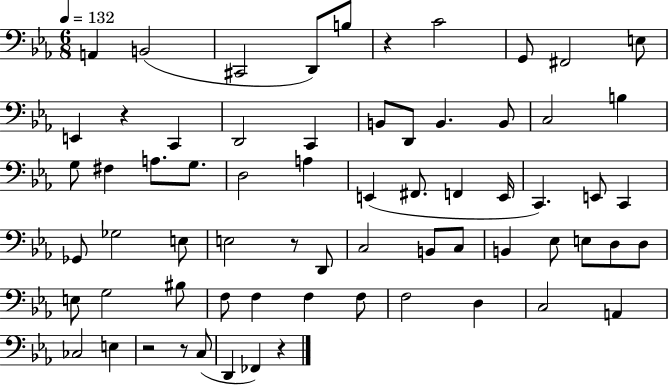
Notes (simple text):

A2/q B2/h C#2/h D2/e B3/e R/q C4/h G2/e F#2/h E3/e E2/q R/q C2/q D2/h C2/q B2/e D2/e B2/q. B2/e C3/h B3/q G3/e F#3/q A3/e. G3/e. D3/h A3/q E2/q F#2/e. F2/q E2/s C2/q. E2/e C2/q Gb2/e Gb3/h E3/e E3/h R/e D2/e C3/h B2/e C3/e B2/q Eb3/e E3/e D3/e D3/e E3/e G3/h B#3/e F3/e F3/q F3/q F3/e F3/h D3/q C3/h A2/q Cb3/h E3/q R/h R/e C3/e D2/q Fb2/q R/q